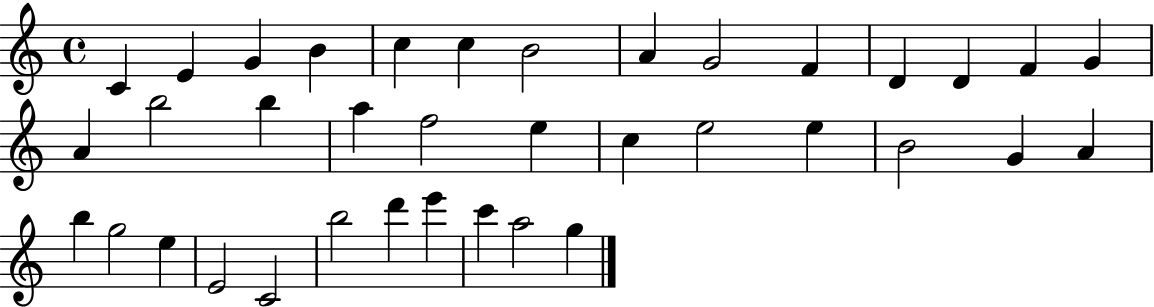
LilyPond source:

{
  \clef treble
  \time 4/4
  \defaultTimeSignature
  \key c \major
  c'4 e'4 g'4 b'4 | c''4 c''4 b'2 | a'4 g'2 f'4 | d'4 d'4 f'4 g'4 | \break a'4 b''2 b''4 | a''4 f''2 e''4 | c''4 e''2 e''4 | b'2 g'4 a'4 | \break b''4 g''2 e''4 | e'2 c'2 | b''2 d'''4 e'''4 | c'''4 a''2 g''4 | \break \bar "|."
}